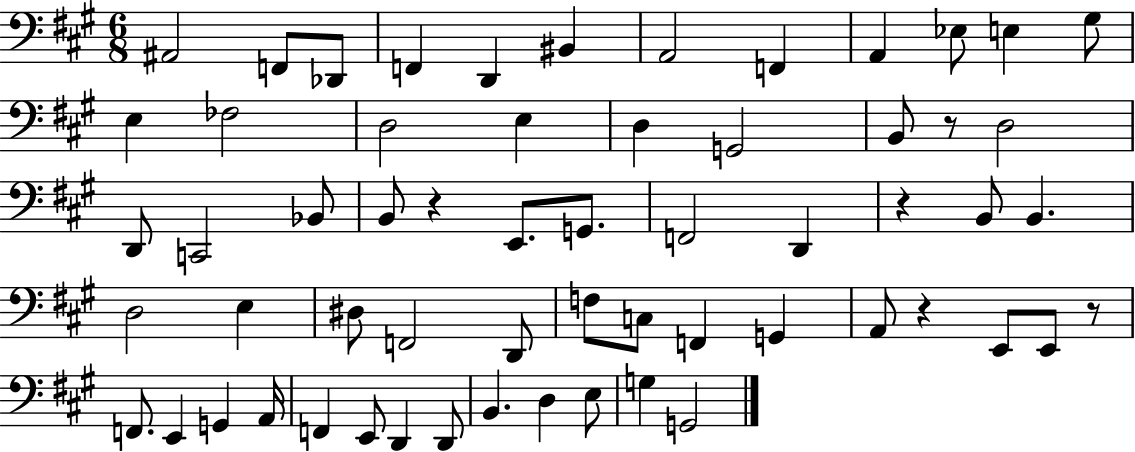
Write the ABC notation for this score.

X:1
T:
M:6/8
L:1/8
K:A clef=bass
^A,,4 =F,, _D,, | =F,,2 D,,2 ^B,,2 | A,,4 =F,,2 | A,,2 _E, =E,2 G, |
E,2 _F,4 | D,4 E,2 | D,2 =G,,4 | B,, z D,4 |
D,, =C,,4 _B,, | B,, z2 E,,3/2 =G,,3/2 | =F,,4 D,,2 | z2 B,, B,,3 |
D,4 E,2 | ^D, =F,,4 =D,, | =F, =C, =F,,2 =G,,2 | A,, z2 E,, E,, z |
=F,,3/2 E,,2 =G,,2 A,,/2 | =F,,2 E,, D,,2 D,, | B,,3 D,2 E, | =G,2 =G,,4 |]